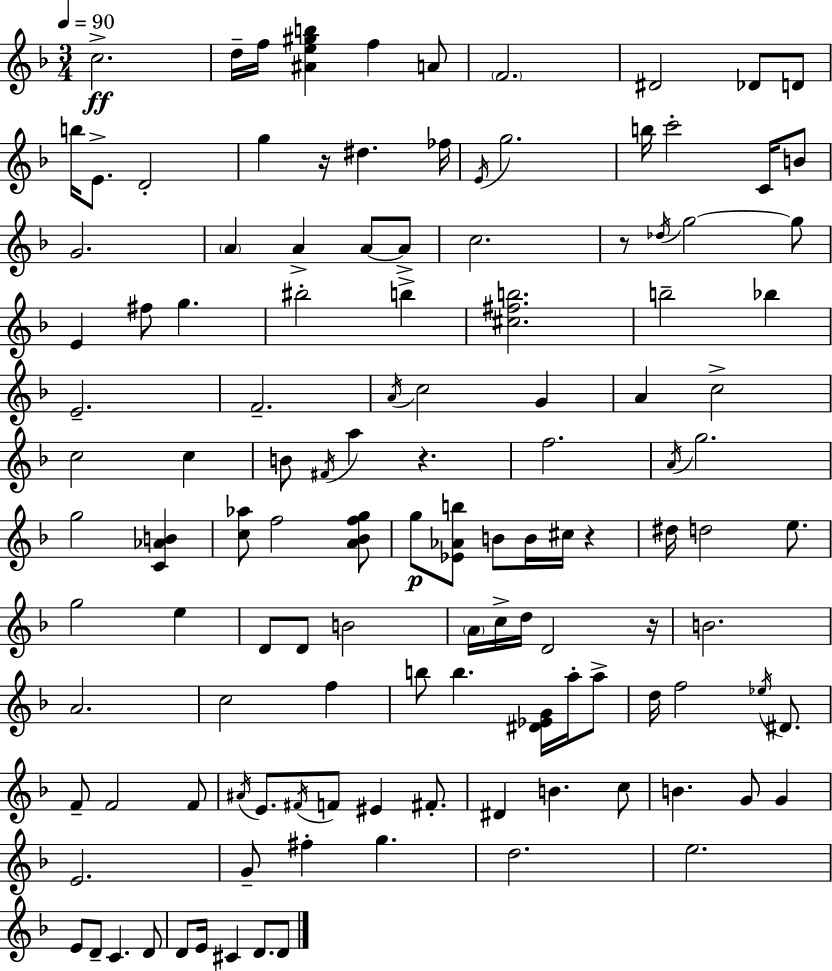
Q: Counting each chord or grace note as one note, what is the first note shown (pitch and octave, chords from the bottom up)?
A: C5